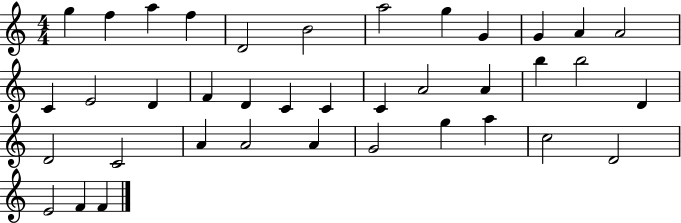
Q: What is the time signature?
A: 4/4